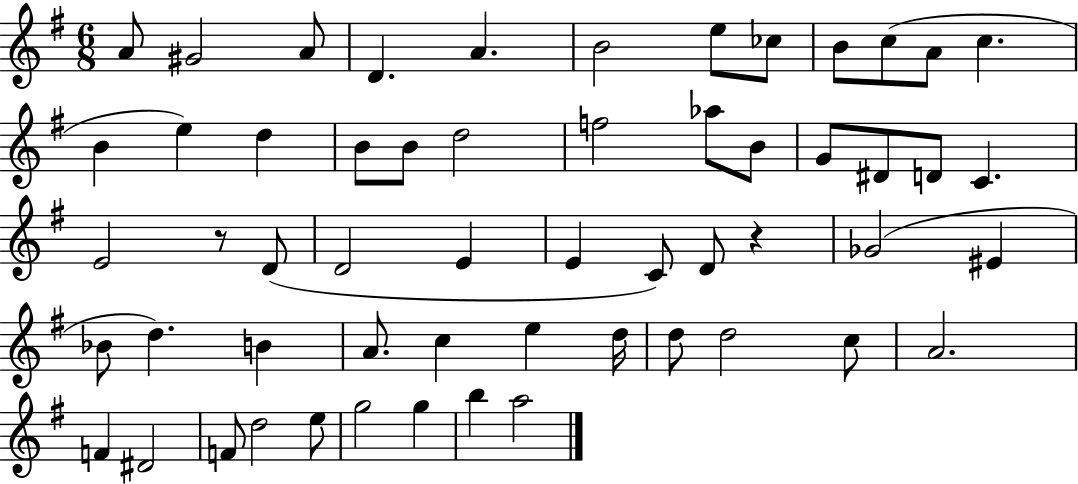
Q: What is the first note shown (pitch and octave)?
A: A4